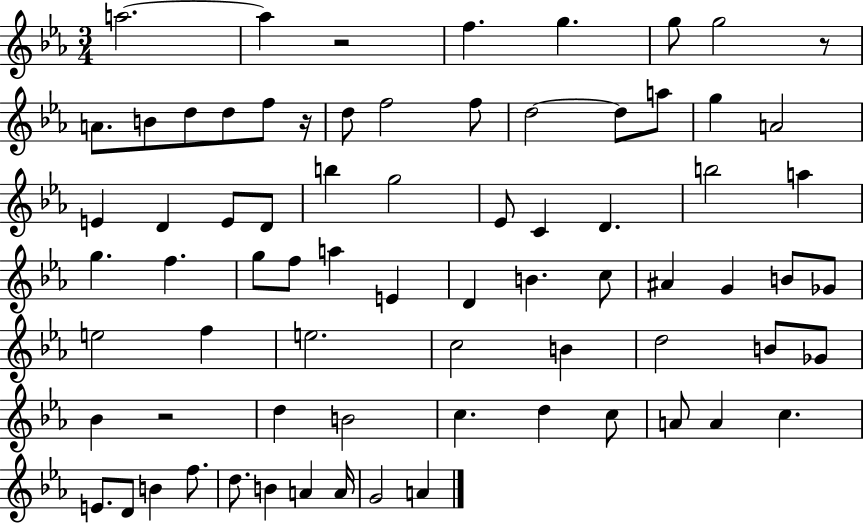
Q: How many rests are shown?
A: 4